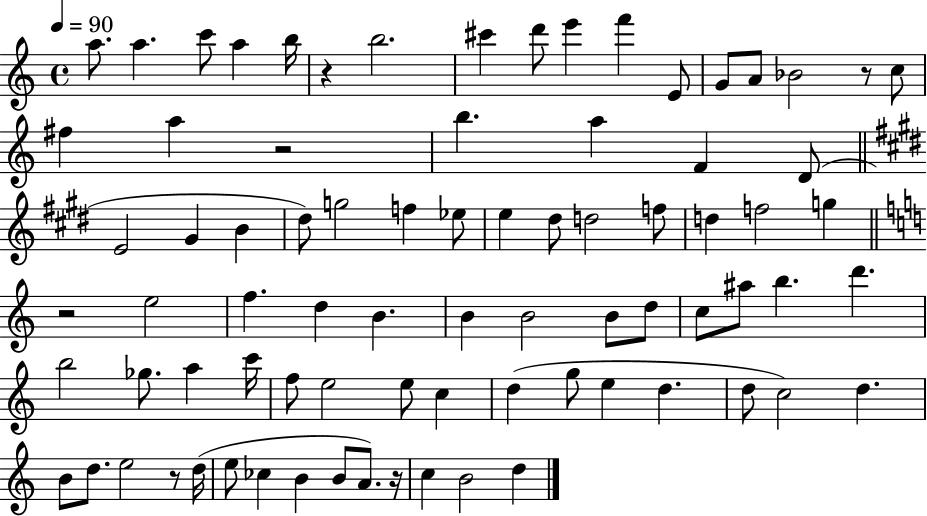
A5/e. A5/q. C6/e A5/q B5/s R/q B5/h. C#6/q D6/e E6/q F6/q E4/e G4/e A4/e Bb4/h R/e C5/e F#5/q A5/q R/h B5/q. A5/q F4/q D4/e E4/h G#4/q B4/q D#5/e G5/h F5/q Eb5/e E5/q D#5/e D5/h F5/e D5/q F5/h G5/q R/h E5/h F5/q. D5/q B4/q. B4/q B4/h B4/e D5/e C5/e A#5/e B5/q. D6/q. B5/h Gb5/e. A5/q C6/s F5/e E5/h E5/e C5/q D5/q G5/e E5/q D5/q. D5/e C5/h D5/q. B4/e D5/e. E5/h R/e D5/s E5/e Cb5/q B4/q B4/e A4/e. R/s C5/q B4/h D5/q